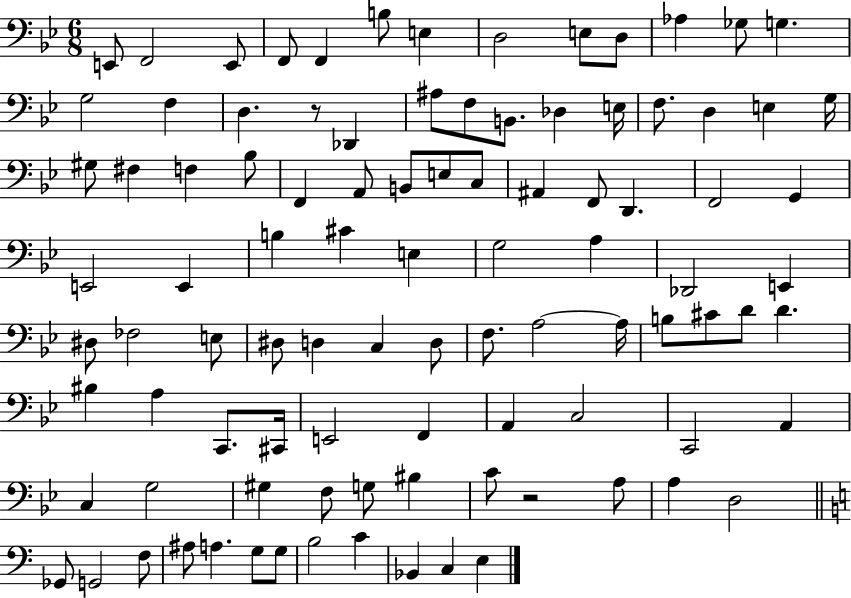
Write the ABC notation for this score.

X:1
T:
M:6/8
L:1/8
K:Bb clef=bass
=E,, F,,4 =E,, | F,, F,,2 =B, =E,2 | D,4 =E, D, | _A,2 _G, =G,3 |
G,4 F,2 | D,3 z _D,,2 | ^A, F, =B,,3/2 _D,2 =E,/2 | F,3/2 D,2 =E,2 G,/2 |
^G, ^F,2 =F,2 B, | F,,2 A,, =B,, =E, C, | ^A,,2 F,, D,,3 | F,,4 G,,2 |
=E,,4 =E,,2 | =B,2 ^C2 =E,2 | G,4 A,2 | _D,,4 =E,,2 |
^D, _F,4 =E, | ^D, =D,2 C,2 =D, | F,3/2 A,4- A,/2 | =B, ^C D D3 |
^B,2 A,2 C,,3/2 ^C,,/2 | =E,,4 F,,2 | A,,2 C,4 | C,,4 A,,2 |
C,2 G,4 | ^G,2 F, =G, ^B,2 | C z4 A, | A,2 D,4 ||
K:C clef=bass
_G,, =G,,4 F, | ^A, =A,3 G, G, | B,4 C2 | _B,,2 C,2 E,2 |]